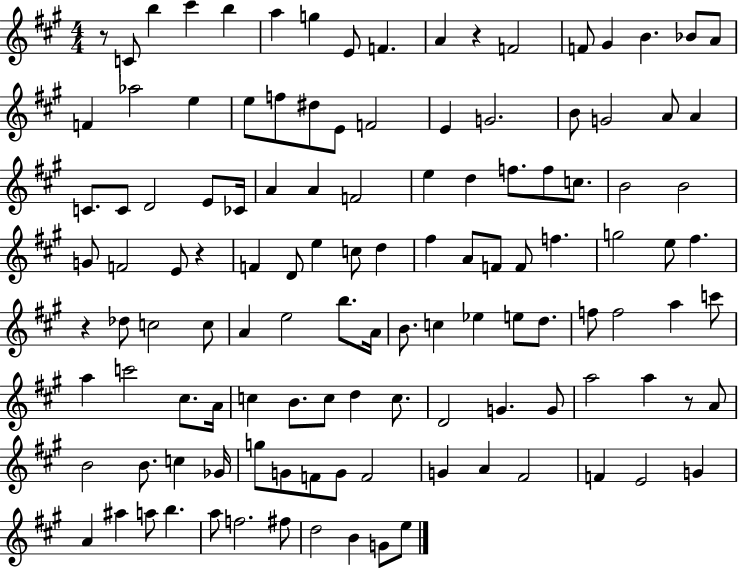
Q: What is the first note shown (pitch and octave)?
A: C4